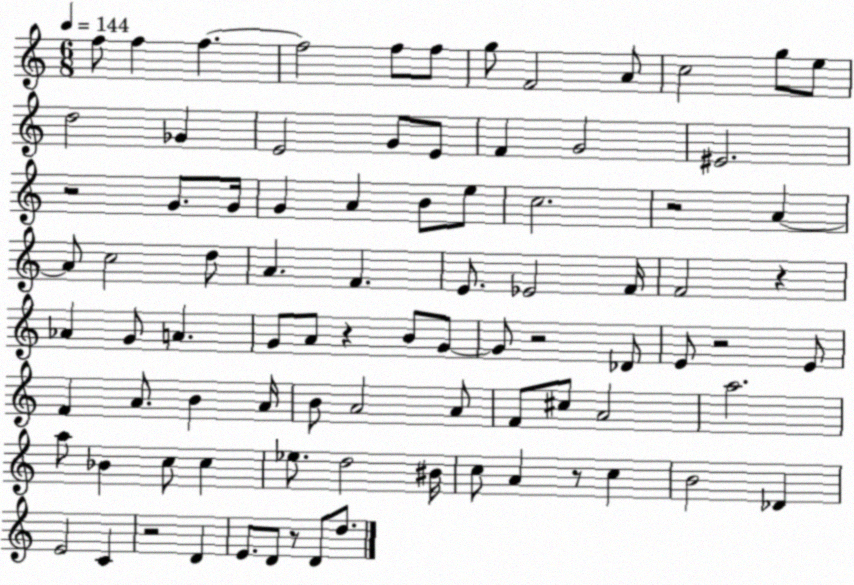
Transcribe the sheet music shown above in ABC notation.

X:1
T:
M:6/8
L:1/8
Q:1/4=144
K:C
f f2 f3- | f4 f f | g F4 A | c4 g e |
d4 _G2 | E4 G E | F2 G4 | ^E6 |
z4 G3/2 G/2 | G2 A2 B e | c6 | z4 A2- |
A c4 d | A3 F3 | E3/2 _E4 F/2 | F4 z2 |
_A2 G =A3 | G A z2 B G- | G z4 _D | E z4 E |
F2 A3/2 B2 A/2 | B A4 A | F ^c A4 | a6 |
a _B2 c c2 | _e3/2 d4 ^B/2 | c A2 z c2 | B4 _D2 |
E4 C2 | z4 D2 | E3/2 D z D d3/2 |]